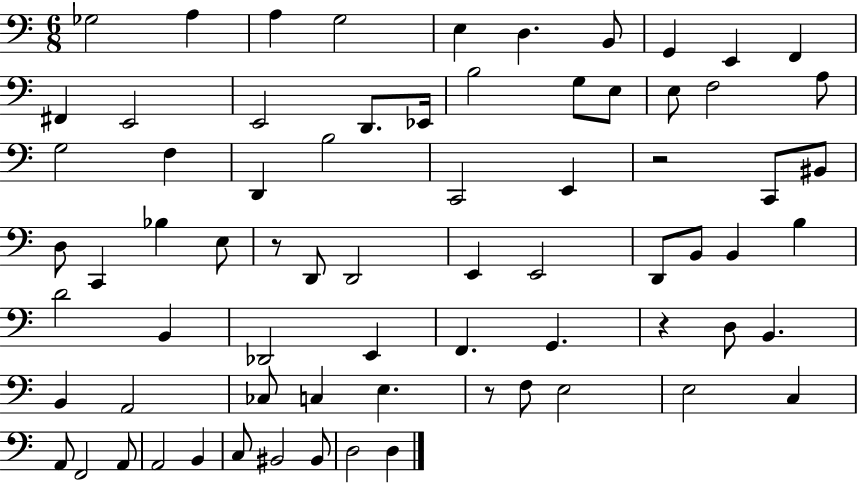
Gb3/h A3/q A3/q G3/h E3/q D3/q. B2/e G2/q E2/q F2/q F#2/q E2/h E2/h D2/e. Eb2/s B3/h G3/e E3/e E3/e F3/h A3/e G3/h F3/q D2/q B3/h C2/h E2/q R/h C2/e B#2/e D3/e C2/q Bb3/q E3/e R/e D2/e D2/h E2/q E2/h D2/e B2/e B2/q B3/q D4/h B2/q Db2/h E2/q F2/q. G2/q. R/q D3/e B2/q. B2/q A2/h Cb3/e C3/q E3/q. R/e F3/e E3/h E3/h C3/q A2/e F2/h A2/e A2/h B2/q C3/e B#2/h B#2/e D3/h D3/q